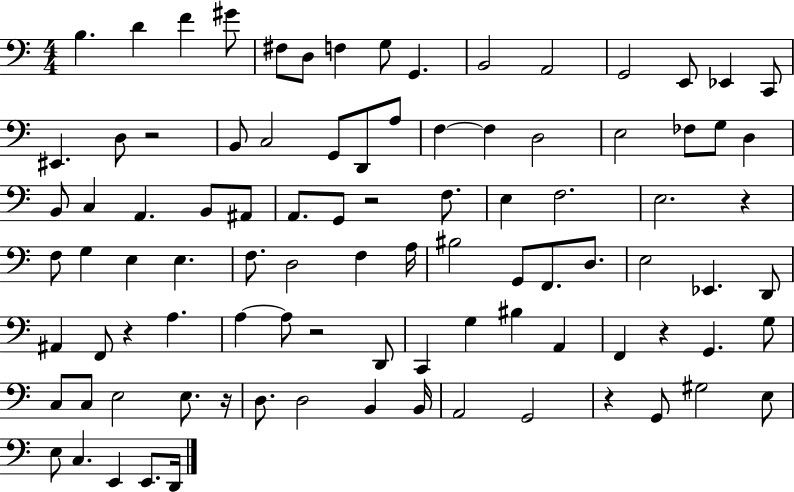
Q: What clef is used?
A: bass